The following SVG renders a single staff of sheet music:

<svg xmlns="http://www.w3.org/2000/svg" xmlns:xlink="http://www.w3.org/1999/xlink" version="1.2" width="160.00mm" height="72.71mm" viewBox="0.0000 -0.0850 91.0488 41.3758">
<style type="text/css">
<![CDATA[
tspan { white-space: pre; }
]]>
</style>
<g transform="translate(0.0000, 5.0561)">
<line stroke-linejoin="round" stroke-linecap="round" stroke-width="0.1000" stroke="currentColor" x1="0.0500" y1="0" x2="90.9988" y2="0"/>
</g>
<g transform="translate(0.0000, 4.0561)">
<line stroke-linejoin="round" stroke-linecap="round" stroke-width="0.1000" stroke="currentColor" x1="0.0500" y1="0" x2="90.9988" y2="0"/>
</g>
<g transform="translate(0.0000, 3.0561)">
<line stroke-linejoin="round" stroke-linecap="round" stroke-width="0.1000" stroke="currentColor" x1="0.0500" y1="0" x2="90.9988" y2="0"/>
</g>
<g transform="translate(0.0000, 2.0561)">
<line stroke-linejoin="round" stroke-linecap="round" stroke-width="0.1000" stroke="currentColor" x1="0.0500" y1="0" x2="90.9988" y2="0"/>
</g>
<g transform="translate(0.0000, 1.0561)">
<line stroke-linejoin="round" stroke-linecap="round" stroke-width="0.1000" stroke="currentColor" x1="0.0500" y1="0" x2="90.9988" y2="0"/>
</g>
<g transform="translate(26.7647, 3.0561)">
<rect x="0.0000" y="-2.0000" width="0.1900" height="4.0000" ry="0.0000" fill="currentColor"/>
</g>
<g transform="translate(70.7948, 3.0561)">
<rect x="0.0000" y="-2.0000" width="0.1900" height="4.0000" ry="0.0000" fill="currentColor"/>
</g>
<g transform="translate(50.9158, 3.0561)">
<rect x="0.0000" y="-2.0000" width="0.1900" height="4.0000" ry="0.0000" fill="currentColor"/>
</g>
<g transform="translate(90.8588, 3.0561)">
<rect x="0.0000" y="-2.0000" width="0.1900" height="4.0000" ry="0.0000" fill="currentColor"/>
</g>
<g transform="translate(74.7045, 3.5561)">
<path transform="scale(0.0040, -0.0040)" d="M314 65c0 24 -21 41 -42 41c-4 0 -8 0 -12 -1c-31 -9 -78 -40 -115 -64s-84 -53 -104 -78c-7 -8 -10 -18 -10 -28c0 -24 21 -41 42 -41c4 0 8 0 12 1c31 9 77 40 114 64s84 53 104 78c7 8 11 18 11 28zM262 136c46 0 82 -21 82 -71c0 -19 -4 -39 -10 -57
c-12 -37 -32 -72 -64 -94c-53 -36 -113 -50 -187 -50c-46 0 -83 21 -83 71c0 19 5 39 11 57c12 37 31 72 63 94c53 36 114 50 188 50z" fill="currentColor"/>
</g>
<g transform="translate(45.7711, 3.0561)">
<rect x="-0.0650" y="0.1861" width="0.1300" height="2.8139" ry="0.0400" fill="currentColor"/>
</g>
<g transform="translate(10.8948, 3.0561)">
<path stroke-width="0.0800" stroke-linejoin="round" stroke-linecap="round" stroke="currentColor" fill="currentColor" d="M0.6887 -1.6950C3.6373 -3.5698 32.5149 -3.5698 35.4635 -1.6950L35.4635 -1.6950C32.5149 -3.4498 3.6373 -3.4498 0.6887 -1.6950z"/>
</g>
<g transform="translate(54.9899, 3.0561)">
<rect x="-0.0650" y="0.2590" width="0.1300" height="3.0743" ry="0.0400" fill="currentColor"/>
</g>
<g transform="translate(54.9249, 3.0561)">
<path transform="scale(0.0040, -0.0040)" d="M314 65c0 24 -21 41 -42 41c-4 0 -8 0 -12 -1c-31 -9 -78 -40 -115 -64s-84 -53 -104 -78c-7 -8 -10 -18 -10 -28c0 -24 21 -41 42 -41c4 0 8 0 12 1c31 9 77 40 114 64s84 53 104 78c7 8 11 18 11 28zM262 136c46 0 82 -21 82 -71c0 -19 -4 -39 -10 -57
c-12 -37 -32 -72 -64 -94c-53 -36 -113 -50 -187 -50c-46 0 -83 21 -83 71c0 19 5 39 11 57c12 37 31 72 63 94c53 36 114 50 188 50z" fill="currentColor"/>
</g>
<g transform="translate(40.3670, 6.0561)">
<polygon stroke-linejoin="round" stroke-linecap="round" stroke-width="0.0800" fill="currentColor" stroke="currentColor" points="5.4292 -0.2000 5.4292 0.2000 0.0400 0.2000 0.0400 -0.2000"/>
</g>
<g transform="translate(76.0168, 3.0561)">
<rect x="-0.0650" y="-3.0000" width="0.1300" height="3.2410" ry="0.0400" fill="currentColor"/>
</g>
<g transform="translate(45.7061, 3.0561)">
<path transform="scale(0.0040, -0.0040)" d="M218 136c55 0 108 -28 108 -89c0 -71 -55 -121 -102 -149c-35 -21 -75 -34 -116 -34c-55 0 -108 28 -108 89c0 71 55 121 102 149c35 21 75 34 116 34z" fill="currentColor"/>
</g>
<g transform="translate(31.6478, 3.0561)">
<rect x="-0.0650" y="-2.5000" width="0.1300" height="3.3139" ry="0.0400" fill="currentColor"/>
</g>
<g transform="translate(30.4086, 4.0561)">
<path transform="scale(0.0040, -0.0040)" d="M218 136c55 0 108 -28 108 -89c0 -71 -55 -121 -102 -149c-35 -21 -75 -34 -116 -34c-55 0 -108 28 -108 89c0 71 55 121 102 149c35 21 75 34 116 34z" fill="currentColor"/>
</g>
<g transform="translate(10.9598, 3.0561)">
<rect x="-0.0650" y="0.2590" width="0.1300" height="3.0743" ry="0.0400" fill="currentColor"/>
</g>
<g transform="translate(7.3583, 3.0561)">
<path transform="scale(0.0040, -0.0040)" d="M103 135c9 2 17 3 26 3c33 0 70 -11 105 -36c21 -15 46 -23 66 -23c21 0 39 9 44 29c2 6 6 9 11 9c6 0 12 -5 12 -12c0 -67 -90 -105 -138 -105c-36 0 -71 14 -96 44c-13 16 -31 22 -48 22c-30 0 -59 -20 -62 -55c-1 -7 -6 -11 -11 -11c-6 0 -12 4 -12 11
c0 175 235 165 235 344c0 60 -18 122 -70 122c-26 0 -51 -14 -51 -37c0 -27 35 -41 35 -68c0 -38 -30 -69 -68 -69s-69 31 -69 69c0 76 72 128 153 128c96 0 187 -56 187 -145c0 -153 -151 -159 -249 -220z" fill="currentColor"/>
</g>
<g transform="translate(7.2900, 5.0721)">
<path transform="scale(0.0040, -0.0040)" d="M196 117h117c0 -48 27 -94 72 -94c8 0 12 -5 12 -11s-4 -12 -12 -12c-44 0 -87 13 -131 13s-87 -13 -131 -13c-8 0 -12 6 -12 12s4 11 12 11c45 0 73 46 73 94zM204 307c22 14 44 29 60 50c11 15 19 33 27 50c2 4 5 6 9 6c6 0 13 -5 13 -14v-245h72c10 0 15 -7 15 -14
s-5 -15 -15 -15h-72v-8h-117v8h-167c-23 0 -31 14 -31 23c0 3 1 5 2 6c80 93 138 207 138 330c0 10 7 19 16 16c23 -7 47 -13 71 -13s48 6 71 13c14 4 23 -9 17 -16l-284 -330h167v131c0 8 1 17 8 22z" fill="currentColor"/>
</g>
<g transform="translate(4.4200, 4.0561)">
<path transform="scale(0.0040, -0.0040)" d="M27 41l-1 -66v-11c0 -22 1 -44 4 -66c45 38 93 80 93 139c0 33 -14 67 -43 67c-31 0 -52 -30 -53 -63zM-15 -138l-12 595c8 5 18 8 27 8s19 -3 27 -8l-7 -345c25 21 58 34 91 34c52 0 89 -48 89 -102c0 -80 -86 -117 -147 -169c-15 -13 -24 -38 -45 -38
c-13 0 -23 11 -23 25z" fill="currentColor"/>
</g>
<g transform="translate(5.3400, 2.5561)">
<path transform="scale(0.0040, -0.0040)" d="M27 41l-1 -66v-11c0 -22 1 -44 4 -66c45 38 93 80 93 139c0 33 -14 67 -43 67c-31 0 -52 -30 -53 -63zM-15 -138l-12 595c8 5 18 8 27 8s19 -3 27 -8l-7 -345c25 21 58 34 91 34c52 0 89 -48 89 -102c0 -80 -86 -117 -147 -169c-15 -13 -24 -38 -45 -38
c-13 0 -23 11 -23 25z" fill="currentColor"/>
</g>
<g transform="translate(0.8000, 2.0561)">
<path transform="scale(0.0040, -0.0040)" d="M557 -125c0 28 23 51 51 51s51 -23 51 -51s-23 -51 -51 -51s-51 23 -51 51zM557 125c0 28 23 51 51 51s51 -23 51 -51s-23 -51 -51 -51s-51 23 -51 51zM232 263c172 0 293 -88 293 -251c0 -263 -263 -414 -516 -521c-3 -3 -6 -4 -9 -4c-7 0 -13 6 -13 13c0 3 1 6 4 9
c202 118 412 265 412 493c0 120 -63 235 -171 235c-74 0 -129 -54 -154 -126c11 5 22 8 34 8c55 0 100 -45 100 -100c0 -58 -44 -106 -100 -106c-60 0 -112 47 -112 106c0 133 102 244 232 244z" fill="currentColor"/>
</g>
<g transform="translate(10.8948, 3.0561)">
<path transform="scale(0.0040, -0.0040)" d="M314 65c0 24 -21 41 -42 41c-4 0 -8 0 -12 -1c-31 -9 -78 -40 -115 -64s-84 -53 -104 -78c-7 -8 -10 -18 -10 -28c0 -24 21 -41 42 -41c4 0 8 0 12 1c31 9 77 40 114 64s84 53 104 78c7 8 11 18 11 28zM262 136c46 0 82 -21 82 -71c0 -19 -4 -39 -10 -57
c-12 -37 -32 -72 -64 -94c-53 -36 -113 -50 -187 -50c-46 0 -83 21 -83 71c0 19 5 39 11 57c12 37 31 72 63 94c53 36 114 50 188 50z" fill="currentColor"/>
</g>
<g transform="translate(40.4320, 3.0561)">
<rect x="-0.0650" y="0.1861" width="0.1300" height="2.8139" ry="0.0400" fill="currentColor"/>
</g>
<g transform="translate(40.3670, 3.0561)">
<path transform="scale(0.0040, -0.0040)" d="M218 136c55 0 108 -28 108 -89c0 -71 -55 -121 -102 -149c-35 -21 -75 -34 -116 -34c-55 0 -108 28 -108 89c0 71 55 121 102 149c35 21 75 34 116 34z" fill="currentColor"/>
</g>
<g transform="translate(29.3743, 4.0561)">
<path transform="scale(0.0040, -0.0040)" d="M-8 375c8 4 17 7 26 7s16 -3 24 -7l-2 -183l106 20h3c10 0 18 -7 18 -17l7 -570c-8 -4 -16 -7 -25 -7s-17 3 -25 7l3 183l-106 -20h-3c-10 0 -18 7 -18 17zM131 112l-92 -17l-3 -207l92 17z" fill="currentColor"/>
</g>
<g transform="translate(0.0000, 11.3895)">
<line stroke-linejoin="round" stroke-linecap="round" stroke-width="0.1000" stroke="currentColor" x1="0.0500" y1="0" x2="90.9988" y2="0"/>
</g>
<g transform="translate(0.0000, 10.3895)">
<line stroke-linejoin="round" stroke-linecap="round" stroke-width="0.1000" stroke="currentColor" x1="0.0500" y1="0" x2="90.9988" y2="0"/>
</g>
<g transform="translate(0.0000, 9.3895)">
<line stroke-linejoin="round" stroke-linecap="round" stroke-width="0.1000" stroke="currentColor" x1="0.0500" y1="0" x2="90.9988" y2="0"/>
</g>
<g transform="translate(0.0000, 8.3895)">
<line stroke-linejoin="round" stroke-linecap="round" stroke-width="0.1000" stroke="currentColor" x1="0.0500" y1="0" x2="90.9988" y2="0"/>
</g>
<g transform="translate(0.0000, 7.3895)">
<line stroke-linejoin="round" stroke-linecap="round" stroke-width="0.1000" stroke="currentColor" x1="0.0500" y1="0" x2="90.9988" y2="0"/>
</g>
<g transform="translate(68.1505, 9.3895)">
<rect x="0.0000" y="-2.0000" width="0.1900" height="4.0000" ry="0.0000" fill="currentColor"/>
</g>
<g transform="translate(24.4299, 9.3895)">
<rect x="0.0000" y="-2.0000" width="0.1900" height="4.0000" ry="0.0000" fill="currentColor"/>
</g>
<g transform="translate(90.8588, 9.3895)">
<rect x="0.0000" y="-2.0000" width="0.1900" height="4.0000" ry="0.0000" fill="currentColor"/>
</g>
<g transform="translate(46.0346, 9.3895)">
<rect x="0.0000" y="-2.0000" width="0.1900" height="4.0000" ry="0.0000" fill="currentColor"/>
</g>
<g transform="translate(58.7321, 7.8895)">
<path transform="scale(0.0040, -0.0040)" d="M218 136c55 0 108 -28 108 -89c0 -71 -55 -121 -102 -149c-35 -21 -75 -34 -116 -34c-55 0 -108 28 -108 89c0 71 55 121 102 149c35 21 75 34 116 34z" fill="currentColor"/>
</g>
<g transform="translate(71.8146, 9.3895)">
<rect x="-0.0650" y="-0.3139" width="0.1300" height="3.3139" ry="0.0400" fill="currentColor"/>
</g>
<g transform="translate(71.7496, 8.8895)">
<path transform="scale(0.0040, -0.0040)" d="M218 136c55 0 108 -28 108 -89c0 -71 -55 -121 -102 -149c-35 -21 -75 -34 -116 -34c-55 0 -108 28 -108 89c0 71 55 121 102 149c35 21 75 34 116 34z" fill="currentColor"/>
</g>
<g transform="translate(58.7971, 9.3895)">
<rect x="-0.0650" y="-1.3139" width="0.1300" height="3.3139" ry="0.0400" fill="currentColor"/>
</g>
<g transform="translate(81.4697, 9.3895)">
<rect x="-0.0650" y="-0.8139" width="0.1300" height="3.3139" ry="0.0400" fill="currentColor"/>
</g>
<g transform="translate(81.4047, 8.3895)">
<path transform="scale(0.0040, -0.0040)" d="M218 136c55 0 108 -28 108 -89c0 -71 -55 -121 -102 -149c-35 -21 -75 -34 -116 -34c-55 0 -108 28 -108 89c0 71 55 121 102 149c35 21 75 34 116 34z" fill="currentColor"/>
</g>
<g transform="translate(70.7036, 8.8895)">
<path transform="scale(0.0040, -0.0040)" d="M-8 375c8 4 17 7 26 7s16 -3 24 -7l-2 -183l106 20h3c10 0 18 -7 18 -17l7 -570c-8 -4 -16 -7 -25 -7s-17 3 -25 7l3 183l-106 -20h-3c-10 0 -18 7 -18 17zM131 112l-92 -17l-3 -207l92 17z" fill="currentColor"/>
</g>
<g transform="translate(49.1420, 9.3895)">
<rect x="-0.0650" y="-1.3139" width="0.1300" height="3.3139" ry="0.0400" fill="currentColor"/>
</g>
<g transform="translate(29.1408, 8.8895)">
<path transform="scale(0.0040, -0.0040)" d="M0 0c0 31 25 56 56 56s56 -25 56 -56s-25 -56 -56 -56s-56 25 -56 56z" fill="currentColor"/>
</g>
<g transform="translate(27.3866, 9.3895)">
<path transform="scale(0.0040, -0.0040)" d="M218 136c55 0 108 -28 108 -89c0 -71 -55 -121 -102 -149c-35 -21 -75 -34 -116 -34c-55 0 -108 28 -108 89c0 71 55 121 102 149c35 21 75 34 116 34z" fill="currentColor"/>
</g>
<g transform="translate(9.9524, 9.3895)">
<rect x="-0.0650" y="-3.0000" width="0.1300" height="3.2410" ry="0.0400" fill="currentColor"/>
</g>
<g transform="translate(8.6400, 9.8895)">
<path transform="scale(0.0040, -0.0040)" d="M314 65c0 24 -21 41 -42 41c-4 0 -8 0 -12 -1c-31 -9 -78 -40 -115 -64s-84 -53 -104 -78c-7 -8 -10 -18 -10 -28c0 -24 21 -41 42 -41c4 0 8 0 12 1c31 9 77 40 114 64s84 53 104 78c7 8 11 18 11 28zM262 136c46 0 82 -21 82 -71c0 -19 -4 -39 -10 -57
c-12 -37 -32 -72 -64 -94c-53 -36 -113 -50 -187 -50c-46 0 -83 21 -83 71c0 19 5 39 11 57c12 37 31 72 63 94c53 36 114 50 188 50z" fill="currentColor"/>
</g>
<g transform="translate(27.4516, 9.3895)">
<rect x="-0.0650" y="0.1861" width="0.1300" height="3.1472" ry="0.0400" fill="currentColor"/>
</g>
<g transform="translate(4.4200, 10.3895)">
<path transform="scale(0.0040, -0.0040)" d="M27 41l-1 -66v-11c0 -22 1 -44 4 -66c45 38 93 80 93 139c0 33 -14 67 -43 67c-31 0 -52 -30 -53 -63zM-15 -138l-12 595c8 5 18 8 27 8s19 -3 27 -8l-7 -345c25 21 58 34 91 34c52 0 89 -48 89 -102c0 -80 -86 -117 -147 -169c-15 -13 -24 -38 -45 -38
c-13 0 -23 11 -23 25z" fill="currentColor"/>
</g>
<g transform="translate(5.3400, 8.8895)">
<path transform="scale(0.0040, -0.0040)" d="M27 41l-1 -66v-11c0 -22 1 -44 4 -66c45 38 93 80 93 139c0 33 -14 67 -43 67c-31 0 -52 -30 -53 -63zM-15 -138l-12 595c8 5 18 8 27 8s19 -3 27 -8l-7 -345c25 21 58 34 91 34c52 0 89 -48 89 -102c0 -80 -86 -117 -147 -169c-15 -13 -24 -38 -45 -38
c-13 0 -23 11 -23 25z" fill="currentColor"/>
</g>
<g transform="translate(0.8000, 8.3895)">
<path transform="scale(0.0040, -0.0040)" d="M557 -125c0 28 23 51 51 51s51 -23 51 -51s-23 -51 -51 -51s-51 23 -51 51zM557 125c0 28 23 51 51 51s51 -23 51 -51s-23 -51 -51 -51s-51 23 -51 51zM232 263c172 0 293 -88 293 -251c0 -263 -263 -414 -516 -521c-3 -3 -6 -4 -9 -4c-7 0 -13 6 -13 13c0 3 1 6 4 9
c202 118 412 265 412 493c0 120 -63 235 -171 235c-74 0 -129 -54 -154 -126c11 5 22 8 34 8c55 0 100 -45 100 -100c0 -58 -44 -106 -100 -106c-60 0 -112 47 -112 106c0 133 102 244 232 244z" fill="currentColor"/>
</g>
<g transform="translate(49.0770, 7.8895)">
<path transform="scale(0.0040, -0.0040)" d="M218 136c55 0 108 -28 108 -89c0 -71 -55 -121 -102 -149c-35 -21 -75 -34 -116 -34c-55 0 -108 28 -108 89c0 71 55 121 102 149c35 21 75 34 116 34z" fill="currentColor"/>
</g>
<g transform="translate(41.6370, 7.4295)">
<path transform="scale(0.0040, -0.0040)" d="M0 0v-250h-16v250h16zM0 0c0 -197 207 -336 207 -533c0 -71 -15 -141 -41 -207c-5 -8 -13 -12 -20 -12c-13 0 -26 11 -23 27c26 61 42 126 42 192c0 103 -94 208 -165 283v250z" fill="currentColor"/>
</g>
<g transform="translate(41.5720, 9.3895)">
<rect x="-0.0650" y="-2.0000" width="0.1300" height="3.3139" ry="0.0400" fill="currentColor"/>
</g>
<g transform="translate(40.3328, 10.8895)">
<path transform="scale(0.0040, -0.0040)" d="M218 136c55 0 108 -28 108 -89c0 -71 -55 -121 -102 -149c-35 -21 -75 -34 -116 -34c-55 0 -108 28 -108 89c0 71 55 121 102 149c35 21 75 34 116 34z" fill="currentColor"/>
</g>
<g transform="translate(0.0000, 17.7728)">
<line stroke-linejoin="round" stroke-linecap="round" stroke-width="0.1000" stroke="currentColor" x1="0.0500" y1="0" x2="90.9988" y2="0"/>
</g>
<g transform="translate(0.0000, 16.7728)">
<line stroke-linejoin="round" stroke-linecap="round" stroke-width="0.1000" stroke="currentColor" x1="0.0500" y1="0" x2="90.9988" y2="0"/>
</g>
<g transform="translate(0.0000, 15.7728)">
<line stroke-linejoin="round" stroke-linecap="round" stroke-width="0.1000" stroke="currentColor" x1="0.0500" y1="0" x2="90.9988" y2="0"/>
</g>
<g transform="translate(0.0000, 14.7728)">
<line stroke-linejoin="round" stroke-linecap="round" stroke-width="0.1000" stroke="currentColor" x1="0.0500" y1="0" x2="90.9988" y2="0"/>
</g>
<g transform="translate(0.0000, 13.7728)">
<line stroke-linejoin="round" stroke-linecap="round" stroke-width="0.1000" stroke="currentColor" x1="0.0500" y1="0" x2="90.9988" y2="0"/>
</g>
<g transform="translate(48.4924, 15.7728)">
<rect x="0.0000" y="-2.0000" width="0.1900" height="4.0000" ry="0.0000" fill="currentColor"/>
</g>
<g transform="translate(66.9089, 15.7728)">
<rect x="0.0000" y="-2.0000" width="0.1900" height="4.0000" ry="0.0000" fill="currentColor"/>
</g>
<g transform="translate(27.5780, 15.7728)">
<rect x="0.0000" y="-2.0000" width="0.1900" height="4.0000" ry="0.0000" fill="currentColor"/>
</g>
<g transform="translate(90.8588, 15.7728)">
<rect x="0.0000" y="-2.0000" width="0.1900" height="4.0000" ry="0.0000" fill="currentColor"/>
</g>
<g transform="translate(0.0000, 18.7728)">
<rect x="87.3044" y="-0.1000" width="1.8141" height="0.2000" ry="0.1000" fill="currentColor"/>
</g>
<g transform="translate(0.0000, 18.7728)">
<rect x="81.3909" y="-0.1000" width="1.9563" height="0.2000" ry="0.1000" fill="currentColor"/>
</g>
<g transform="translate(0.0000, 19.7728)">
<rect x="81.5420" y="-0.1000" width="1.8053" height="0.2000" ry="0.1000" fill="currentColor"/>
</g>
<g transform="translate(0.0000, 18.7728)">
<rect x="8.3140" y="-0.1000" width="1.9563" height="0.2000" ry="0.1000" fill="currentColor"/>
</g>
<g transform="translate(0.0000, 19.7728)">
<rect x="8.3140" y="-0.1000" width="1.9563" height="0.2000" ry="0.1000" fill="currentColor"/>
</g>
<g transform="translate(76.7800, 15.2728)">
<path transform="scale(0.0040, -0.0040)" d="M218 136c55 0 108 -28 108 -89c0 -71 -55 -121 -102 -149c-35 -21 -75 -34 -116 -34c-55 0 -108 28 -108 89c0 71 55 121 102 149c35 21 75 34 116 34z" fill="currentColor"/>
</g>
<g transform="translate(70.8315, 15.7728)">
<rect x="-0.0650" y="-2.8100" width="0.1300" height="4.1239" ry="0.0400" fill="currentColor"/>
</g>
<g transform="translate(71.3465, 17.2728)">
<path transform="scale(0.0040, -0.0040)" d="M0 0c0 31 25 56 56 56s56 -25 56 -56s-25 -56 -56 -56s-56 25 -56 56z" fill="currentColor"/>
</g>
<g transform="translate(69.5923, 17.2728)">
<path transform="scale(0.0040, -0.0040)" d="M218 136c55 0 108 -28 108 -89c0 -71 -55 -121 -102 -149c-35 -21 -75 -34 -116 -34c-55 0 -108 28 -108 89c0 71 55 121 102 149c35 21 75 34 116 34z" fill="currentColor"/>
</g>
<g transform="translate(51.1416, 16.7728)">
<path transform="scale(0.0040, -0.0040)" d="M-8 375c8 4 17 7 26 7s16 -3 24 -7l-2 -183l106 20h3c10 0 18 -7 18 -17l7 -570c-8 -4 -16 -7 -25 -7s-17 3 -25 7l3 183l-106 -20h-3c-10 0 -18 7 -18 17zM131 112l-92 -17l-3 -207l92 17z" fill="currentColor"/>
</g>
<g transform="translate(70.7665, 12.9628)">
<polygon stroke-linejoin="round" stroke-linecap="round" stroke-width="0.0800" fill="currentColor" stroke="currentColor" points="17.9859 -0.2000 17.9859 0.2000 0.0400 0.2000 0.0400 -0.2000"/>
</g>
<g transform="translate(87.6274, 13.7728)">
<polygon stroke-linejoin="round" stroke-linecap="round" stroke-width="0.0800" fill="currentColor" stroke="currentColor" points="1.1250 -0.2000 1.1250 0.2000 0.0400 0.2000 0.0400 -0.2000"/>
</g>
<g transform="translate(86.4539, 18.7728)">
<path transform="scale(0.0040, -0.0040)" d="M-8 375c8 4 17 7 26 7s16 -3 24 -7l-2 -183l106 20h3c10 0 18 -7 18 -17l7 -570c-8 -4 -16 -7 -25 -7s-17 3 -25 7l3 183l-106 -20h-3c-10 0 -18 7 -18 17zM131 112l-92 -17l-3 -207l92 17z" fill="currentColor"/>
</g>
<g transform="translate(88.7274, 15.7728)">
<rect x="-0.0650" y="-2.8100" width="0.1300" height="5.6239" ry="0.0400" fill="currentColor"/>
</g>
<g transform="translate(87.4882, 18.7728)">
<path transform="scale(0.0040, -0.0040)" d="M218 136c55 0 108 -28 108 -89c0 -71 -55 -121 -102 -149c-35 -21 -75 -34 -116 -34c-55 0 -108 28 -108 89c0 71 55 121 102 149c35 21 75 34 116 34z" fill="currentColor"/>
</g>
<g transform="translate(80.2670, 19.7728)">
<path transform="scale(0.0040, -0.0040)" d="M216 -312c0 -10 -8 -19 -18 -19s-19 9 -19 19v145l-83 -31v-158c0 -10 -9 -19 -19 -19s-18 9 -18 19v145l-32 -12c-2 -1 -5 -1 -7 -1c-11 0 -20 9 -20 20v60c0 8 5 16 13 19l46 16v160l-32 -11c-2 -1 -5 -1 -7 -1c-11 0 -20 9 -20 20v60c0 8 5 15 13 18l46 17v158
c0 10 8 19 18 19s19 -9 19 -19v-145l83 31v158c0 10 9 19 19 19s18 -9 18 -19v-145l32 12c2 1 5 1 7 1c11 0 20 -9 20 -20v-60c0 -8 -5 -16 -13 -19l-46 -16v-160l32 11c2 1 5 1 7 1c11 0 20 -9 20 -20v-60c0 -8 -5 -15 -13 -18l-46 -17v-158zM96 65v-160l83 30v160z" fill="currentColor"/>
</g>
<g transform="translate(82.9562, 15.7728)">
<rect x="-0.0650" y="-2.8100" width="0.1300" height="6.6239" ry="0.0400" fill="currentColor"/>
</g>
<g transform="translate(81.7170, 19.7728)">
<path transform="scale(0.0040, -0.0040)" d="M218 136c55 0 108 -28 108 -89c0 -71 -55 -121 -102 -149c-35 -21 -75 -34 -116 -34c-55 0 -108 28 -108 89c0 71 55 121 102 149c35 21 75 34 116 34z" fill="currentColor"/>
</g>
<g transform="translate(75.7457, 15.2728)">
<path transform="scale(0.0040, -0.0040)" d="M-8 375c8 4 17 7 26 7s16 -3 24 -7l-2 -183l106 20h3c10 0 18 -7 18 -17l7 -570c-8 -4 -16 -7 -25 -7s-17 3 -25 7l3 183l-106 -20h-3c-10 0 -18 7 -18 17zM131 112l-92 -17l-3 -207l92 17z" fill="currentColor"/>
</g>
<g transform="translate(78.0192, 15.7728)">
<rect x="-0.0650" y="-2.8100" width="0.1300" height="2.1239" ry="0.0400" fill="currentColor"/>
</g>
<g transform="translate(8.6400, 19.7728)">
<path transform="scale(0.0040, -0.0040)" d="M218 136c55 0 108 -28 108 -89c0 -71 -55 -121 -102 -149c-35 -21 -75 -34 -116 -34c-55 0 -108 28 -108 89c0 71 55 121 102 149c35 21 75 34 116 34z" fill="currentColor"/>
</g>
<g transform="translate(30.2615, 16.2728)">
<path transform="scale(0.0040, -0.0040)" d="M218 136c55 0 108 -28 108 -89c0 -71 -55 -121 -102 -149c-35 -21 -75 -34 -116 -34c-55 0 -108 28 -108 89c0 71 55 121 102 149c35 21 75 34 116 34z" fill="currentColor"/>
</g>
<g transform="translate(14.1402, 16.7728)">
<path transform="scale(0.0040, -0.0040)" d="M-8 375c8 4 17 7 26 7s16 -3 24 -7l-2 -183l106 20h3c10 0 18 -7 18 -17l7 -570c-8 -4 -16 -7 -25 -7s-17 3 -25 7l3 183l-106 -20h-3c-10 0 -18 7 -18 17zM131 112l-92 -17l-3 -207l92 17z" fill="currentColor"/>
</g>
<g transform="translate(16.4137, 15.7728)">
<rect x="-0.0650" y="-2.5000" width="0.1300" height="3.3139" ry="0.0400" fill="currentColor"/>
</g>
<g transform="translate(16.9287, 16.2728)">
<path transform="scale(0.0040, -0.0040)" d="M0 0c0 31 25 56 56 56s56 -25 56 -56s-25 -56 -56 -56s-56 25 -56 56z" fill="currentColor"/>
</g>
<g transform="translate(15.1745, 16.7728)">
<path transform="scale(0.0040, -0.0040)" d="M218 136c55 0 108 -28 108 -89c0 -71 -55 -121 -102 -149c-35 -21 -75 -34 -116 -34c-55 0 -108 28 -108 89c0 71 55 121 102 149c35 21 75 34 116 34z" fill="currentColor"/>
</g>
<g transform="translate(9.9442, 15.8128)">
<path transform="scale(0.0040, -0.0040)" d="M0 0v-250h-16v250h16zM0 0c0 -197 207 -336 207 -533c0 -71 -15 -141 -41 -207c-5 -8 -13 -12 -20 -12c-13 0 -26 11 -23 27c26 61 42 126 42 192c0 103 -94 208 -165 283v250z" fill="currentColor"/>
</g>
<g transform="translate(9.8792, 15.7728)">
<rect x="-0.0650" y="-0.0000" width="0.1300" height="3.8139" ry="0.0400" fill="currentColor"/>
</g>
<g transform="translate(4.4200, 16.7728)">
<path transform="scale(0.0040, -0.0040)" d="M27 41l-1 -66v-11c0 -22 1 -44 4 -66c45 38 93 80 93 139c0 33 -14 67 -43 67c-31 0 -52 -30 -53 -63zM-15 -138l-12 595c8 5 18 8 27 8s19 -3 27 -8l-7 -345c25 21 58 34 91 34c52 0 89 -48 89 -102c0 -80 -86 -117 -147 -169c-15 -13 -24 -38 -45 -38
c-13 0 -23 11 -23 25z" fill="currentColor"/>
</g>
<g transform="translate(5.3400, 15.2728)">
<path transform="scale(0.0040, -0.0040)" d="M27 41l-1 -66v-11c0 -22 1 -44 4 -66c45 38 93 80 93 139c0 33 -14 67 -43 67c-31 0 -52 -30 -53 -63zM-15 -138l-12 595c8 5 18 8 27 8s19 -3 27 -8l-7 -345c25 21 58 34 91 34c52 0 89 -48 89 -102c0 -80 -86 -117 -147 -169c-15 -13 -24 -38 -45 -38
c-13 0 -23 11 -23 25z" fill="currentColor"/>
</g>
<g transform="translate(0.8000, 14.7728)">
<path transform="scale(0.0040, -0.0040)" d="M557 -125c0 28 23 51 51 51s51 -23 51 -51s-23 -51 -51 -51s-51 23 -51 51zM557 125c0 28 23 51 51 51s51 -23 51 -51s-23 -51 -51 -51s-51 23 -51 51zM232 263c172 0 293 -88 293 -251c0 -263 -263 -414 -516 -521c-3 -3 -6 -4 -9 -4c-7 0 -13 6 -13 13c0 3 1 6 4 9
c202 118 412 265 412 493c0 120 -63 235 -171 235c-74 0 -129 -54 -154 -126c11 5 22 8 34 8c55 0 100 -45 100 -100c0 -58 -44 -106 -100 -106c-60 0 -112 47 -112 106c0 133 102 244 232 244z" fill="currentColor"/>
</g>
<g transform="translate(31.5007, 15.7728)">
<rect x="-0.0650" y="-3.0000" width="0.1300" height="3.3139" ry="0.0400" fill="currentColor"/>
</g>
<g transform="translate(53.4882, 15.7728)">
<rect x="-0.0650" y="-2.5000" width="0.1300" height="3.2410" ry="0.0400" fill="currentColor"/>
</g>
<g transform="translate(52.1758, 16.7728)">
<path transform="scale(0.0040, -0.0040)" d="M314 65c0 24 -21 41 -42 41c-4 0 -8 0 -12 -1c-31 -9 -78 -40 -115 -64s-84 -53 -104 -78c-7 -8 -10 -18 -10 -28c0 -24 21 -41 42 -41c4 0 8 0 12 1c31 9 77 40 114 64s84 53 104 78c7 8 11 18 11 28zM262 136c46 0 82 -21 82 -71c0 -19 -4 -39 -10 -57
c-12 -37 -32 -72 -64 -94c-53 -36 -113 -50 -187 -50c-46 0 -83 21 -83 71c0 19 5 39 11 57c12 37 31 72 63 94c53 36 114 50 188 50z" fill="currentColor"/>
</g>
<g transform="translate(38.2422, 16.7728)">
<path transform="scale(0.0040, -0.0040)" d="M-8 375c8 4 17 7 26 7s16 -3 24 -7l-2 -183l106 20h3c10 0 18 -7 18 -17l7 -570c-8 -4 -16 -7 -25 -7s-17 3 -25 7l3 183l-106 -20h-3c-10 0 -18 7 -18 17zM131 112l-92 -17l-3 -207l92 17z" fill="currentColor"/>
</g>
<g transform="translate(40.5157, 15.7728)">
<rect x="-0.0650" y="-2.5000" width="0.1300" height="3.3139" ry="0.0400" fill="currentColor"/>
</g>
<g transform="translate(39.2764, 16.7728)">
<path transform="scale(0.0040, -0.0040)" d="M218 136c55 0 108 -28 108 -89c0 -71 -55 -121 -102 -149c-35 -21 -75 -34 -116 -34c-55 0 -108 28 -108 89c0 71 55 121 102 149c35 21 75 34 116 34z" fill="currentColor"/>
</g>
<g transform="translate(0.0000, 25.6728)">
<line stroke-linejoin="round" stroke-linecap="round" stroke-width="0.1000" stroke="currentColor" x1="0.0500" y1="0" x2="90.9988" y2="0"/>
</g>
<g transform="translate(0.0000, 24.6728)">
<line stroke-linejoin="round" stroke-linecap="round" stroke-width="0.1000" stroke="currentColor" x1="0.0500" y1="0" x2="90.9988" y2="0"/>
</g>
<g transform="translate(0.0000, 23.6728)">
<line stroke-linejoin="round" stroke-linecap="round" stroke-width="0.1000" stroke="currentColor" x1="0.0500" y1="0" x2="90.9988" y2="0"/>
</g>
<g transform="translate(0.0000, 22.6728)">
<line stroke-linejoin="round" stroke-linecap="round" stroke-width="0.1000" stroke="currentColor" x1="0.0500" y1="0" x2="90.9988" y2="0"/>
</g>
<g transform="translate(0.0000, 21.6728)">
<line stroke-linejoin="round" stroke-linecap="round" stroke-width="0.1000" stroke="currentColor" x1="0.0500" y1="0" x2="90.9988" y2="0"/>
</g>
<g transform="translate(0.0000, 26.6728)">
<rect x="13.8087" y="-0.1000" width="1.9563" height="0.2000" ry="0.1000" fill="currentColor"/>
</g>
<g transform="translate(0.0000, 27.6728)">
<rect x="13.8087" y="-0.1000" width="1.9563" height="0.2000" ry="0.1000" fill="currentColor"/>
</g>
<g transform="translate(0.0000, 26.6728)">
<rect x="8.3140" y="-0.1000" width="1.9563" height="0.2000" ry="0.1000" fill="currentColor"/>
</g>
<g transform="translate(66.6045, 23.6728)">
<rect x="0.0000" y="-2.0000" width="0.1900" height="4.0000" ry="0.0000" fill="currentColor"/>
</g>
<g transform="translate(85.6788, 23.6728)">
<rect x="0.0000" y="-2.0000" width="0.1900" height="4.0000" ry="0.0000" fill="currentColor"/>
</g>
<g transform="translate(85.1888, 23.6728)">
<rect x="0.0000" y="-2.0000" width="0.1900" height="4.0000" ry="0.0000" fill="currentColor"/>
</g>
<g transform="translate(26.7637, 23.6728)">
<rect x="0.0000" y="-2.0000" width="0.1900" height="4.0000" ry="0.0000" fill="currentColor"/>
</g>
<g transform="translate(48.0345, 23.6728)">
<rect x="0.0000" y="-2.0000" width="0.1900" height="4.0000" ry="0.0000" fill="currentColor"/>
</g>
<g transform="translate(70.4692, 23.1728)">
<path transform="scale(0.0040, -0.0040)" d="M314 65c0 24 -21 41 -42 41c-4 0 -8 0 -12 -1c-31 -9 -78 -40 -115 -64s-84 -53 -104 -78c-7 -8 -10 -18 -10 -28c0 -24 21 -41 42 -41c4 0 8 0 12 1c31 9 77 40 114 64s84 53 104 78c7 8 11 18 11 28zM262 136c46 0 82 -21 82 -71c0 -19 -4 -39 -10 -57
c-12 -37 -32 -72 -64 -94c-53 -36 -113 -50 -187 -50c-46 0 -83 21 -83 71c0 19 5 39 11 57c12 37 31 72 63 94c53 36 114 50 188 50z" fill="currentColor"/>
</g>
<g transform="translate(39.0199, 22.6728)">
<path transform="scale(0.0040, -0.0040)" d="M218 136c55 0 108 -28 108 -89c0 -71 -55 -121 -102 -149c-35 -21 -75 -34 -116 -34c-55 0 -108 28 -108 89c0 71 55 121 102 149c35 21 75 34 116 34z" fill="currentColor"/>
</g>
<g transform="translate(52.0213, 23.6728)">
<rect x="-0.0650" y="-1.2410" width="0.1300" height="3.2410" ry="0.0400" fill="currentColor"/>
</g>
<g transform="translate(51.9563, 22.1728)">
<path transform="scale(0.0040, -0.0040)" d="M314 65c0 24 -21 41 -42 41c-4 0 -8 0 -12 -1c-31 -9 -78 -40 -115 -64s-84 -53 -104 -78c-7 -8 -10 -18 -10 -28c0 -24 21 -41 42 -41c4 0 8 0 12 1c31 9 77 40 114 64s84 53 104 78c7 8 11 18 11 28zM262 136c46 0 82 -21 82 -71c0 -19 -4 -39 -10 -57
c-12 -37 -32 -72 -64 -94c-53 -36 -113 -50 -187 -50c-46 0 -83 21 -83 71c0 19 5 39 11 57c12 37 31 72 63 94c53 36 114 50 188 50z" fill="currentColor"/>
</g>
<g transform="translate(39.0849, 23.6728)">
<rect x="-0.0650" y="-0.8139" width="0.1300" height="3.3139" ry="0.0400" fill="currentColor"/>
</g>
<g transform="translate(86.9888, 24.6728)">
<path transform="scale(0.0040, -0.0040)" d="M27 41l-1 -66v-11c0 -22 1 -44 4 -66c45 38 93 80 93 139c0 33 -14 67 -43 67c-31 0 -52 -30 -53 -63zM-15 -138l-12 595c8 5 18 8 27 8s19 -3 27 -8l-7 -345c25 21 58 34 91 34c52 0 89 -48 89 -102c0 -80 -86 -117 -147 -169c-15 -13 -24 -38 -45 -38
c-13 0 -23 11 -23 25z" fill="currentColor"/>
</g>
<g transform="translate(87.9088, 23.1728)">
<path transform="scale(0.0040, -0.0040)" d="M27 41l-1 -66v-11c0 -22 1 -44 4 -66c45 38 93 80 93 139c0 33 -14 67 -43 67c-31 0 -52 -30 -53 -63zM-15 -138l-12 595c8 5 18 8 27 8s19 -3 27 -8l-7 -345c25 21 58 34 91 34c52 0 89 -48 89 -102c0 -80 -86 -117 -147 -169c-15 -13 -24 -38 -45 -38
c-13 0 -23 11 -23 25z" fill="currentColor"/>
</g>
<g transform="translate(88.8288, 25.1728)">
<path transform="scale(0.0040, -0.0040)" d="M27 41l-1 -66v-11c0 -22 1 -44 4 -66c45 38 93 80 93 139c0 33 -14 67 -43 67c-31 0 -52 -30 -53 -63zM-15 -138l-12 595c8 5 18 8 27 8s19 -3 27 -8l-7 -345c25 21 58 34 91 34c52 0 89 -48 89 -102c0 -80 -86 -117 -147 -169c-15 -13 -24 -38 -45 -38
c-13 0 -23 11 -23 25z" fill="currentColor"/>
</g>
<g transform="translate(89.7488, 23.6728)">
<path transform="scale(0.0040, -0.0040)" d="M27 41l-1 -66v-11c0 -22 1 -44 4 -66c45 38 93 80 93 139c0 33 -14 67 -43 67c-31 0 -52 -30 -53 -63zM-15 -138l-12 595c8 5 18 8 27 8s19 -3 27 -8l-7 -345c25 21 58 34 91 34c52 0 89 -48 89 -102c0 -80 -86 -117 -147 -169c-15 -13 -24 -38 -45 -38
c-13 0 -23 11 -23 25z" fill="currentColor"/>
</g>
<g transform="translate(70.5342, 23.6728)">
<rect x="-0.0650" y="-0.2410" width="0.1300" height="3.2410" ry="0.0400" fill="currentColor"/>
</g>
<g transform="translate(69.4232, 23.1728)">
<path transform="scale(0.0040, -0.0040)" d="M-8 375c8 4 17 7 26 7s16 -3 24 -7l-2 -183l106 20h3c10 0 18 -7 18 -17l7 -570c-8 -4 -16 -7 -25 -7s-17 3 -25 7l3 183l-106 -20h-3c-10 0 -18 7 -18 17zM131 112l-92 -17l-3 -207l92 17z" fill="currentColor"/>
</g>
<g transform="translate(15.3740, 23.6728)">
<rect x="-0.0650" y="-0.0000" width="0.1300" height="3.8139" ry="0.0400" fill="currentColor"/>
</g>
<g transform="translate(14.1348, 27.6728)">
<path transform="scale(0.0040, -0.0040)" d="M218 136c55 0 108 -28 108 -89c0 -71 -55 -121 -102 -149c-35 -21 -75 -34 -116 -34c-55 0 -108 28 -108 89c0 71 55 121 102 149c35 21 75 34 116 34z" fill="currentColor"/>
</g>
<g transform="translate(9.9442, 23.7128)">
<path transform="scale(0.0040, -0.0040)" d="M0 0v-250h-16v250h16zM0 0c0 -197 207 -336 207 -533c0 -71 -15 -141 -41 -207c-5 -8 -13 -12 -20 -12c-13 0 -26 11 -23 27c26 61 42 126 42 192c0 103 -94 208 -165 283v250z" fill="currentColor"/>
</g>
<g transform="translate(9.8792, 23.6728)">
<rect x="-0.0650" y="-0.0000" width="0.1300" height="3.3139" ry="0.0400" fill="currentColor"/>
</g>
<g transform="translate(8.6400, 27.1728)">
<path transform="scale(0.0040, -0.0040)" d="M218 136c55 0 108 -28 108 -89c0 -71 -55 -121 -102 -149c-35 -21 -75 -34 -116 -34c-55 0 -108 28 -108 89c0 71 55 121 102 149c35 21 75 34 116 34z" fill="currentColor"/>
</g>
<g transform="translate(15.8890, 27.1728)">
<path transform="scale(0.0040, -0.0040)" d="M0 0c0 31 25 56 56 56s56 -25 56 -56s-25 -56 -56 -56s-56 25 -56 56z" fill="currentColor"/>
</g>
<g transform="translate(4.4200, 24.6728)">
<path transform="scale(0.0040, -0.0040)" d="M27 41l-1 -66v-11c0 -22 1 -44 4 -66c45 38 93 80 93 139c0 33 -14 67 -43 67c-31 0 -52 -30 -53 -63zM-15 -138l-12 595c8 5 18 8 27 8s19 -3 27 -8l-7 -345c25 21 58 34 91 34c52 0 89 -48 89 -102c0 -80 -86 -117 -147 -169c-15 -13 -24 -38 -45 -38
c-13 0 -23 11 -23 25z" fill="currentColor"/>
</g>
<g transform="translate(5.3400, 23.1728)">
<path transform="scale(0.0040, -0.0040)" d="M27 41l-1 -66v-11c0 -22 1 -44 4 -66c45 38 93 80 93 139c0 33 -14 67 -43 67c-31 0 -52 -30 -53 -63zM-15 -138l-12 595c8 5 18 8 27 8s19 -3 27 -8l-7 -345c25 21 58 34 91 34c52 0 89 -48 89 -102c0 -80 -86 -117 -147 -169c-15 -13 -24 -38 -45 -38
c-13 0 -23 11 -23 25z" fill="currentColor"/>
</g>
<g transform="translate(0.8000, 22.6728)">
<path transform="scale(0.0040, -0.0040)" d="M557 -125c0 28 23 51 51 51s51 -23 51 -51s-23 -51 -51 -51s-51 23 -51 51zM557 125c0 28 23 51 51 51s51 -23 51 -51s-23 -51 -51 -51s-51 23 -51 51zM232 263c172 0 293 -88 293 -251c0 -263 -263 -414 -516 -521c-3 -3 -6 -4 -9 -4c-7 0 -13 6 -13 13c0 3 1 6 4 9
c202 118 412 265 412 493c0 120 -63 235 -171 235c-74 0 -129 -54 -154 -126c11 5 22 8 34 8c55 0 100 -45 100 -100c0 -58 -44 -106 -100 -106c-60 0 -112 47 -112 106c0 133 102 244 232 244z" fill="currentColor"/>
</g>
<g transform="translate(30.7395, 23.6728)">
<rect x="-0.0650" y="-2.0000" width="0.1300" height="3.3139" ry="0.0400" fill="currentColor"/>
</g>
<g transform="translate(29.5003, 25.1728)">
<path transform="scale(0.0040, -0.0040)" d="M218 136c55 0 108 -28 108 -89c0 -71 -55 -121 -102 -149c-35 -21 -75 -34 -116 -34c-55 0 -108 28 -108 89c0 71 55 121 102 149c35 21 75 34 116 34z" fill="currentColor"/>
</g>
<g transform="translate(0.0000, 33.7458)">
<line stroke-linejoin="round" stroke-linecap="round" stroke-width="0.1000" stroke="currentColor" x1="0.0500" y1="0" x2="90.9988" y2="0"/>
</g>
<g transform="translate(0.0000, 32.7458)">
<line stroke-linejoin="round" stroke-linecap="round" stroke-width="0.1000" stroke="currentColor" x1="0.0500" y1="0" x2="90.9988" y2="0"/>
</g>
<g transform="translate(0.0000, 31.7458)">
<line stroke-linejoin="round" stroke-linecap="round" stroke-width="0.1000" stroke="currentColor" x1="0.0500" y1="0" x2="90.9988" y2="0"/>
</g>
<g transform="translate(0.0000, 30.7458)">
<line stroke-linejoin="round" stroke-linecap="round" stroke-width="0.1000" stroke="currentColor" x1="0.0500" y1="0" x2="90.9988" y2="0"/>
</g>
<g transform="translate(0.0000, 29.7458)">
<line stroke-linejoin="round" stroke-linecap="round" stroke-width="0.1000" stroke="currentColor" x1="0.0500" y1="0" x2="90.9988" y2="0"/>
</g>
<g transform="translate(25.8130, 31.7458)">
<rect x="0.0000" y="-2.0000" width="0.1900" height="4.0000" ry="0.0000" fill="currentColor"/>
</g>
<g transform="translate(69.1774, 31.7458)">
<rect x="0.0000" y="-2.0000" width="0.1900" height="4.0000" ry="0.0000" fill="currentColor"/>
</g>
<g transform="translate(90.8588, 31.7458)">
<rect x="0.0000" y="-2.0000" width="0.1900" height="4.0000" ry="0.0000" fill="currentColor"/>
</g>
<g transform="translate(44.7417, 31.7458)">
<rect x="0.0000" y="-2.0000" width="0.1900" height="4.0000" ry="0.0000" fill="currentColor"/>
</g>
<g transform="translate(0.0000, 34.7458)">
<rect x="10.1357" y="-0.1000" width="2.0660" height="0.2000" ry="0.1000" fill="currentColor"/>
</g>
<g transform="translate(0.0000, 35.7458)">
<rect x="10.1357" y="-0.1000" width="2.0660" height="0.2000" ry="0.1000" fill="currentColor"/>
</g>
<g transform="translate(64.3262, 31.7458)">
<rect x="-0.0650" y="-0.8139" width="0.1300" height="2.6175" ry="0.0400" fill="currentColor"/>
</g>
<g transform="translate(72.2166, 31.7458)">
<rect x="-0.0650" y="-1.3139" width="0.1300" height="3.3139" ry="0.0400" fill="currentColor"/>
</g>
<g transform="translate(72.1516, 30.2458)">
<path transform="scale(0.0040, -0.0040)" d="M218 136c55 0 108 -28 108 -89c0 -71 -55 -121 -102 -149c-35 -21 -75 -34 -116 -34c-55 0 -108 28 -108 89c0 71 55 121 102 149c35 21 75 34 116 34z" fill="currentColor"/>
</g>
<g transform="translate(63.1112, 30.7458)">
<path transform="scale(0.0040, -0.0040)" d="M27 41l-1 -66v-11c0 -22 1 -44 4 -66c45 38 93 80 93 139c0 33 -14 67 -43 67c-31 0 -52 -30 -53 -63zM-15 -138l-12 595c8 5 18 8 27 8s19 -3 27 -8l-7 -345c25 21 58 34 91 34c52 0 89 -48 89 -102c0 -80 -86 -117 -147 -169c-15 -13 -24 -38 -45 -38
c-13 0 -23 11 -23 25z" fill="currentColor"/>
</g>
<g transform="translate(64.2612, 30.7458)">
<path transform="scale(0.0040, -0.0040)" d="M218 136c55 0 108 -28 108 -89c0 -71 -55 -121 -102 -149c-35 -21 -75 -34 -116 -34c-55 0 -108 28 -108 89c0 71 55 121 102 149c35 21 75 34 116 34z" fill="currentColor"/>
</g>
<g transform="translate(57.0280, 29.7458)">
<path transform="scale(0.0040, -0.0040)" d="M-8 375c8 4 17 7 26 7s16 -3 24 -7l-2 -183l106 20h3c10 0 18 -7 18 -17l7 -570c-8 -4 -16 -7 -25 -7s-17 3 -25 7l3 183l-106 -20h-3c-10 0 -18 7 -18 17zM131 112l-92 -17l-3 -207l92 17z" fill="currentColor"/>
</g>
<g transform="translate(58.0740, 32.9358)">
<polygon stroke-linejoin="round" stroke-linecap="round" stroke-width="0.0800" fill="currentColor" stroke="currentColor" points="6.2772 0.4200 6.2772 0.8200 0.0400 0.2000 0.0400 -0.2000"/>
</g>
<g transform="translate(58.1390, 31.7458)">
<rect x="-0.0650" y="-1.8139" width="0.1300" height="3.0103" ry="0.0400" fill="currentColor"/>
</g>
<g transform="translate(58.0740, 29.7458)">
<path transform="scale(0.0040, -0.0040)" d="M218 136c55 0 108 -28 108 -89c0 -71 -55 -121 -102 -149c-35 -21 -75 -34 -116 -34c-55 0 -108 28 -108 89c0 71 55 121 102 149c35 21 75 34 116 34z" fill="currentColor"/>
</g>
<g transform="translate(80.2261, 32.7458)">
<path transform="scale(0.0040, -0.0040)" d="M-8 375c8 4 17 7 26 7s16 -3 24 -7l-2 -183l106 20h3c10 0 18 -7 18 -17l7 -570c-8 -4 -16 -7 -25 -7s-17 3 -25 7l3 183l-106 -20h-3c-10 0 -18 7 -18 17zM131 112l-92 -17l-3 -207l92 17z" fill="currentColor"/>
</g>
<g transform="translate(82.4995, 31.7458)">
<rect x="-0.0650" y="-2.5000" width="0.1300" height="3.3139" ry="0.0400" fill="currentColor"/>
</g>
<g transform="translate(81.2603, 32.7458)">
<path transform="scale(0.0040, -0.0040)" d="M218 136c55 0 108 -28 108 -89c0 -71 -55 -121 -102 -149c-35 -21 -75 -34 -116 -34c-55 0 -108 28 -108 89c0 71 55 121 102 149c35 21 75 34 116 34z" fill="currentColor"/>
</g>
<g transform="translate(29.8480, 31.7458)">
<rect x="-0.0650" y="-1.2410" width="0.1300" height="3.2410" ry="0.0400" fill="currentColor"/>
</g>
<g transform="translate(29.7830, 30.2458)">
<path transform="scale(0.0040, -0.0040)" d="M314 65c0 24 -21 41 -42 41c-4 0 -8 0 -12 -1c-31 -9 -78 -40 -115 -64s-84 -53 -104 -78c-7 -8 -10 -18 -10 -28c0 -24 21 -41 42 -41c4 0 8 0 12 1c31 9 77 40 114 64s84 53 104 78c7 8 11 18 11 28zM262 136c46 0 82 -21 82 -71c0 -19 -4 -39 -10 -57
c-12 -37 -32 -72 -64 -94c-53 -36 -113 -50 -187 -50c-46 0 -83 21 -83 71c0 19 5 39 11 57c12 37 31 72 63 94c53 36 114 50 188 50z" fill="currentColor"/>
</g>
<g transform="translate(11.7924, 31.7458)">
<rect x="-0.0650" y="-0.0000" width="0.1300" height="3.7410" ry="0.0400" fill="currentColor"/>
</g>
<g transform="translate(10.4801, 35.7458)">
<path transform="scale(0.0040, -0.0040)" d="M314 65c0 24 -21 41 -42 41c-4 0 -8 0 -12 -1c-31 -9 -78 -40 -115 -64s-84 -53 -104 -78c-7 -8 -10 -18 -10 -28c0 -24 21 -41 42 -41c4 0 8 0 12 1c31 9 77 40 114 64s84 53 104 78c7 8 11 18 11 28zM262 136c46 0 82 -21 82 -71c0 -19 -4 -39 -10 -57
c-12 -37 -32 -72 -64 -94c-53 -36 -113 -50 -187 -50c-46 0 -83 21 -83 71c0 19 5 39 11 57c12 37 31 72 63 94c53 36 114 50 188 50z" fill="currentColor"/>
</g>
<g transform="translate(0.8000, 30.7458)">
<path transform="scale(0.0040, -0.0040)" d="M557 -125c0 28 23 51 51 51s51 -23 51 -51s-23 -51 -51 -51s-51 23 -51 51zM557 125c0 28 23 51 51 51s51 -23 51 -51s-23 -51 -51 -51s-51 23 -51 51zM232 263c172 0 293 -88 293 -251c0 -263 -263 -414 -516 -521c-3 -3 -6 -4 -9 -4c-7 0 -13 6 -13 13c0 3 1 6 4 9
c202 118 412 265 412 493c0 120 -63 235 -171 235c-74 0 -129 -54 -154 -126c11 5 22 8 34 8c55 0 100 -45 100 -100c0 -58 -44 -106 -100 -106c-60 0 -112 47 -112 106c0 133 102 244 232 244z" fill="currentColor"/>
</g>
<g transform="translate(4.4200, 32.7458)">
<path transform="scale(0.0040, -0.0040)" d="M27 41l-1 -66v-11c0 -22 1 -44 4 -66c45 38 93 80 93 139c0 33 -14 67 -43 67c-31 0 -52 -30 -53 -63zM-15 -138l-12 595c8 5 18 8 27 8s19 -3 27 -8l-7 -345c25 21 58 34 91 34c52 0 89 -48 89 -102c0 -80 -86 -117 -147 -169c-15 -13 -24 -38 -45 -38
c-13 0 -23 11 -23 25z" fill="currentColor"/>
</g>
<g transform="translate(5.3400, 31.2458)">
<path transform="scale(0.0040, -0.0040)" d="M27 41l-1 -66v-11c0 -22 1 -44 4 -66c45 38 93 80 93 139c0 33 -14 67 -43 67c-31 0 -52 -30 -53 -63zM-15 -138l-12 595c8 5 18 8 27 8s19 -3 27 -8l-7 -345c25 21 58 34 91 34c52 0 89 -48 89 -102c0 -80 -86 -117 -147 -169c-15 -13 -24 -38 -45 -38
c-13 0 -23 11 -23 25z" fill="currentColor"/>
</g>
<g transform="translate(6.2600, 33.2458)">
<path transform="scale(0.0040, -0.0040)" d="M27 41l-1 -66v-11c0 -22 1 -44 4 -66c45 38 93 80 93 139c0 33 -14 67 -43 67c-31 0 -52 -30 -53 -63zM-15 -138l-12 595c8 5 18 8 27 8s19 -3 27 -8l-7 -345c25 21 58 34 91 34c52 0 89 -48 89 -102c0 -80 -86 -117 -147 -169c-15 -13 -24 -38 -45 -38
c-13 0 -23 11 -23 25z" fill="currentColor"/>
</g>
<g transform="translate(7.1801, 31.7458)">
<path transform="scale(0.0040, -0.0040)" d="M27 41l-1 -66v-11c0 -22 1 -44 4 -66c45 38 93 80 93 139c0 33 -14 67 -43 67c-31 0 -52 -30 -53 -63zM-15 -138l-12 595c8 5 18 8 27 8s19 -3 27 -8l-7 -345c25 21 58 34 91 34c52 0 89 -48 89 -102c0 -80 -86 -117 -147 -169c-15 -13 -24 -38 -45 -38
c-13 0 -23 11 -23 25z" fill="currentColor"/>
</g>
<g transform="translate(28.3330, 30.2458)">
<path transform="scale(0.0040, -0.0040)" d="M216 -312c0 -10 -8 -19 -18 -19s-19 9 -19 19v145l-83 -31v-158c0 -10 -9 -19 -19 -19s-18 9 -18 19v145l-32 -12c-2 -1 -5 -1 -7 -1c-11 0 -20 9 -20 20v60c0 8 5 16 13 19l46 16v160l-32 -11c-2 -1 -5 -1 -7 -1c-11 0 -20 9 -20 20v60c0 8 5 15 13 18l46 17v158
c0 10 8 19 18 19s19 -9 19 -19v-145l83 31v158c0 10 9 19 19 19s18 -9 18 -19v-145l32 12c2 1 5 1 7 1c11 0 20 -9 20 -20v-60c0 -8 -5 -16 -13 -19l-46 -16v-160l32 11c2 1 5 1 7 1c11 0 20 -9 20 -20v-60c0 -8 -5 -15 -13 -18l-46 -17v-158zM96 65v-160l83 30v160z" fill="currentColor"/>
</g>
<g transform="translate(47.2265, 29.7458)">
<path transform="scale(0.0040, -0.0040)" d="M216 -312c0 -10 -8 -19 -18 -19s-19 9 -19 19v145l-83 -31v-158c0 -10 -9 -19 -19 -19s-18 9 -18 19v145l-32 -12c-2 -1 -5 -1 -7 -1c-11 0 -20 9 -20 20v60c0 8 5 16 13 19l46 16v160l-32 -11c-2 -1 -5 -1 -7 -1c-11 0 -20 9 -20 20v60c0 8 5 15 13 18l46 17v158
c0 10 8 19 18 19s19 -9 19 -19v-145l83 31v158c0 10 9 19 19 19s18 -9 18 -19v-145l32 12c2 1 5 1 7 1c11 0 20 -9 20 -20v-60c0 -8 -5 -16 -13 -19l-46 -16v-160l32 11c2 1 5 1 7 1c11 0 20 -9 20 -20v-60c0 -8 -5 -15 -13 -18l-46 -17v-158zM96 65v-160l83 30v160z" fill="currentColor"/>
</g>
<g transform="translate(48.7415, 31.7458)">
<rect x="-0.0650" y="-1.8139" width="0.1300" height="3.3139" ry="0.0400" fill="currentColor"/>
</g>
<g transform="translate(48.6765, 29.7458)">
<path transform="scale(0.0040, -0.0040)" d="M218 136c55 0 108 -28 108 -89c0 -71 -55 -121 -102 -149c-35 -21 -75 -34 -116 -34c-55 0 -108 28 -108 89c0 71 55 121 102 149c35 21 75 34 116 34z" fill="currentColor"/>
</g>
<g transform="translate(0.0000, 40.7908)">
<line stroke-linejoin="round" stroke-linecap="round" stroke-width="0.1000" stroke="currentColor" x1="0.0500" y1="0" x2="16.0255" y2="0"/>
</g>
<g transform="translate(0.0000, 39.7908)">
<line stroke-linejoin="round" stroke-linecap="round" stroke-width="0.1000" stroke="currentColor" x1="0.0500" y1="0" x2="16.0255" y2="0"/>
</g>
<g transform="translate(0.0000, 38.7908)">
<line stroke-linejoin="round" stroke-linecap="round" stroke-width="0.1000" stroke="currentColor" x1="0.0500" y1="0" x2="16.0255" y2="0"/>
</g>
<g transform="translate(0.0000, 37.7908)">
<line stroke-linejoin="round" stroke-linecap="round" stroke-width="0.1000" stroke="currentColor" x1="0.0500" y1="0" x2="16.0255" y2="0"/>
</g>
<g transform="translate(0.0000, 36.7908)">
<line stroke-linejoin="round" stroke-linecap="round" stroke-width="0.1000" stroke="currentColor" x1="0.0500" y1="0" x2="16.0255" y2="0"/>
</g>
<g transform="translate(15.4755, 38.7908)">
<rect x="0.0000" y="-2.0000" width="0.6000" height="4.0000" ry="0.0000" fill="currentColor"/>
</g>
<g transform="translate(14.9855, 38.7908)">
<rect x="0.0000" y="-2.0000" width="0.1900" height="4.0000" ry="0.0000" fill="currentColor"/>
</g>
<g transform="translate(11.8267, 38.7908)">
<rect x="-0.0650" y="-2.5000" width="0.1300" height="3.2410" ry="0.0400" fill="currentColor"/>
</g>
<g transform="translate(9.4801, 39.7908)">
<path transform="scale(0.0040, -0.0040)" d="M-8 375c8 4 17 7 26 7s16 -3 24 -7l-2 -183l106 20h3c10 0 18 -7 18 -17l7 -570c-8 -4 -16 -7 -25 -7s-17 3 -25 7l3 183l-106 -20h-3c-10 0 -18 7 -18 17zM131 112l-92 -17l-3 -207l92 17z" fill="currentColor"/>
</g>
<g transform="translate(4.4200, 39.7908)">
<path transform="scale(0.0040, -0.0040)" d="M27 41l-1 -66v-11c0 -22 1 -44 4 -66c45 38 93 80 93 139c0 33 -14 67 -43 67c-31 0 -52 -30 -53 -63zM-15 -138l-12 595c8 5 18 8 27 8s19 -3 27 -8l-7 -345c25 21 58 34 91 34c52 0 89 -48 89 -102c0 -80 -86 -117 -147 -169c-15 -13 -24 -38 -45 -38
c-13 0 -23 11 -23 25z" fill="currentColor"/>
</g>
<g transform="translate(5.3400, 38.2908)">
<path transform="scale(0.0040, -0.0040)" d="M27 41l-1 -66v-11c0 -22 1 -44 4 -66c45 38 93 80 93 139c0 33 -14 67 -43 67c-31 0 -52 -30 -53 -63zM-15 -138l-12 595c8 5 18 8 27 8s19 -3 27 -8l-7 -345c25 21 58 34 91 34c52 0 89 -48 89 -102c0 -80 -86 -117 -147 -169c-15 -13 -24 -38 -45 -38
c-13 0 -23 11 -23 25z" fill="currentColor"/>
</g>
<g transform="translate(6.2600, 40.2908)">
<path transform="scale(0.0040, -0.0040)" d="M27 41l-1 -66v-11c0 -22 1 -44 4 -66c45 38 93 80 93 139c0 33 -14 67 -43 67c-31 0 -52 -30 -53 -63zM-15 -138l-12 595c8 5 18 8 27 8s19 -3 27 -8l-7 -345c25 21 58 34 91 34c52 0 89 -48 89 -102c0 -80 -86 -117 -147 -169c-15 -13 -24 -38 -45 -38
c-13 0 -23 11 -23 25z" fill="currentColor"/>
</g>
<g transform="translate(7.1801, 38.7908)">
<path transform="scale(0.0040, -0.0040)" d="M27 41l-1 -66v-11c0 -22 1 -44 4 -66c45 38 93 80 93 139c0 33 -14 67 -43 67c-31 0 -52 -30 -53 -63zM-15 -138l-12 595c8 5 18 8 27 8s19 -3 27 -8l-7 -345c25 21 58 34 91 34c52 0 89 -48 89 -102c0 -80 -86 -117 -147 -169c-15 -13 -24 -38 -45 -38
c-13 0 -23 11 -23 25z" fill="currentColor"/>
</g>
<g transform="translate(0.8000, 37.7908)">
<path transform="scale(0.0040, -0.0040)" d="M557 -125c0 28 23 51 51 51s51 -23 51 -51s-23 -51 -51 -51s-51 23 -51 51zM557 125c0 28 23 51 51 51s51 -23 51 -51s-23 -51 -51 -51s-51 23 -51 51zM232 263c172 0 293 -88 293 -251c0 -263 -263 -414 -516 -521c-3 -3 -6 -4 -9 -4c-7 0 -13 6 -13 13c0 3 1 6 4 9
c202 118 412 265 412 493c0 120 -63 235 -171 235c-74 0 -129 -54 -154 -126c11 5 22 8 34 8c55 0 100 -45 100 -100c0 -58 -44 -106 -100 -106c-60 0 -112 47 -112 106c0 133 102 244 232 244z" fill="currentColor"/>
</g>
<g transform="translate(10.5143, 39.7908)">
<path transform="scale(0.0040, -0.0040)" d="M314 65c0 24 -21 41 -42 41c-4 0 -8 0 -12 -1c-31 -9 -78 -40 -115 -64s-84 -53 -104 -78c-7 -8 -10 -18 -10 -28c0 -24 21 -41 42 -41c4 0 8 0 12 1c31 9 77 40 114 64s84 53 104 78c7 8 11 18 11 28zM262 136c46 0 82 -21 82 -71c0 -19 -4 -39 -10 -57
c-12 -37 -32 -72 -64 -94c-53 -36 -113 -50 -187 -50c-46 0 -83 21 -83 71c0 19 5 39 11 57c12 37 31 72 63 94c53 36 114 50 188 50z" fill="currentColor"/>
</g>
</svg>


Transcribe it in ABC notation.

X:1
T:
M:2/4
L:1/8
K:Bb clef=bass
(D,4 | =B,,2 D, D,) | D,4 | C,4 |
C,4 | D,3 A,, | G,2 G,2 | =E,2 F,2 |
C,, =B,,3 | C,2 =B,,2 | =B,,4 | A,,3/2 =E, ^C,, =E,,/2 |
D,, C,,3 | A,,2 F,2 | G,4 | =E,4 ||
K:Ab clef=bass
C,,4 | ^G,4 | ^A,2 =A, _F, | G,2 =B,,2 |
=B,,4 |]